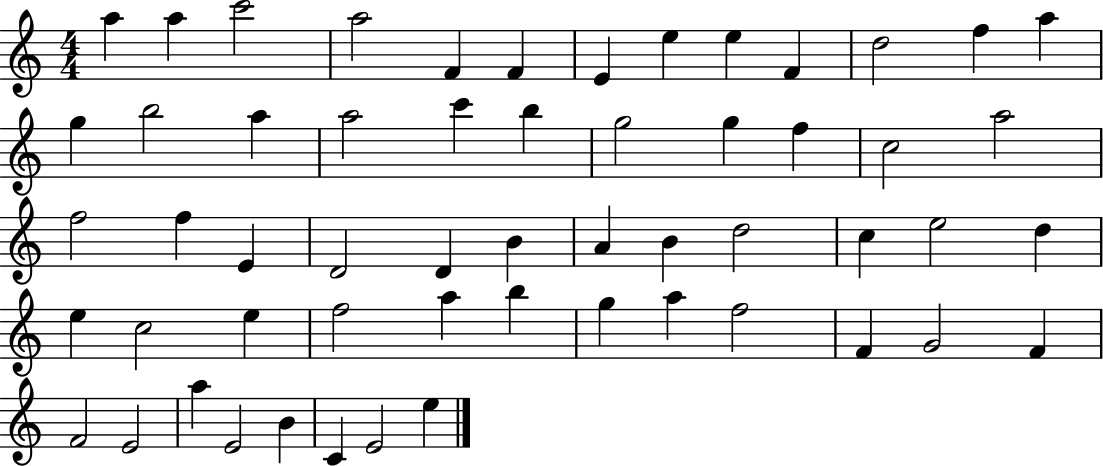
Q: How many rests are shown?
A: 0